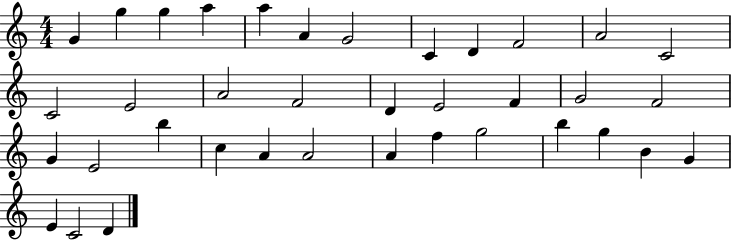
G4/q G5/q G5/q A5/q A5/q A4/q G4/h C4/q D4/q F4/h A4/h C4/h C4/h E4/h A4/h F4/h D4/q E4/h F4/q G4/h F4/h G4/q E4/h B5/q C5/q A4/q A4/h A4/q F5/q G5/h B5/q G5/q B4/q G4/q E4/q C4/h D4/q